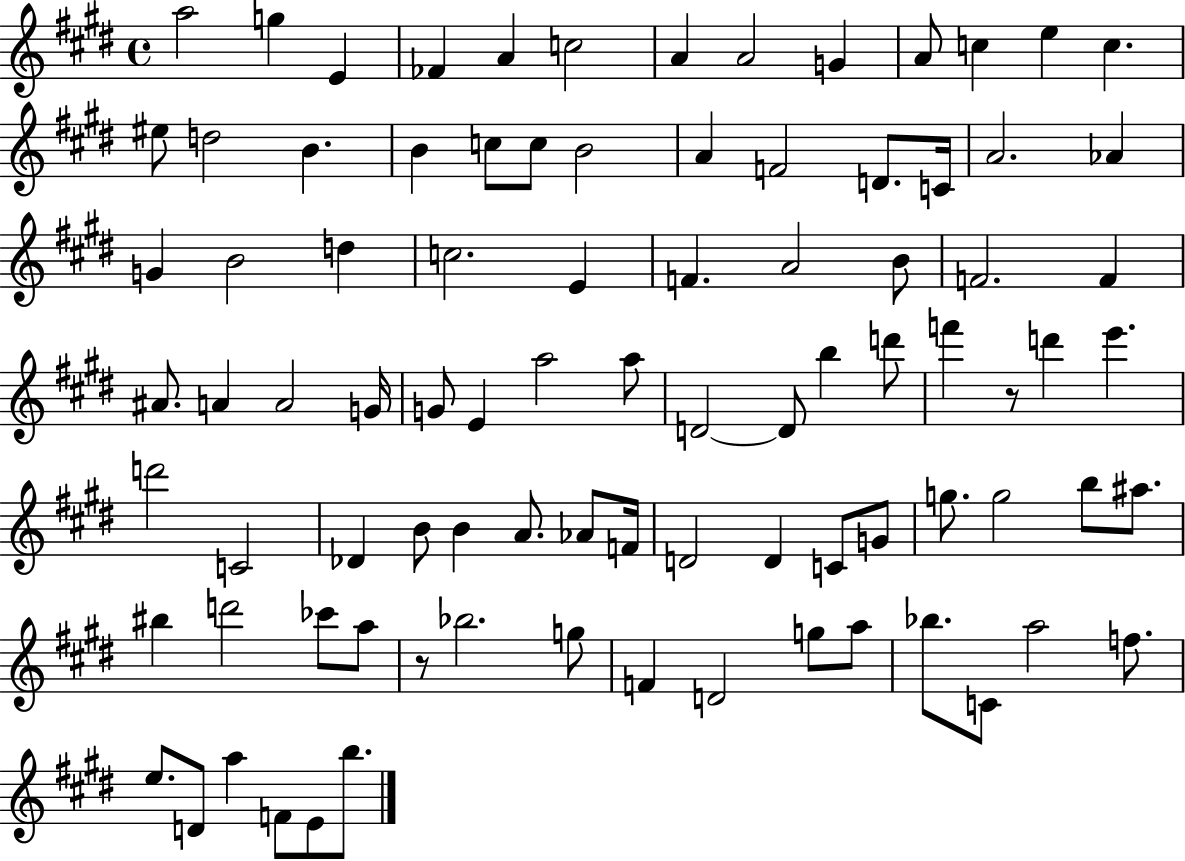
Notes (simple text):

A5/h G5/q E4/q Fb4/q A4/q C5/h A4/q A4/h G4/q A4/e C5/q E5/q C5/q. E#5/e D5/h B4/q. B4/q C5/e C5/e B4/h A4/q F4/h D4/e. C4/s A4/h. Ab4/q G4/q B4/h D5/q C5/h. E4/q F4/q. A4/h B4/e F4/h. F4/q A#4/e. A4/q A4/h G4/s G4/e E4/q A5/h A5/e D4/h D4/e B5/q D6/e F6/q R/e D6/q E6/q. D6/h C4/h Db4/q B4/e B4/q A4/e. Ab4/e F4/s D4/h D4/q C4/e G4/e G5/e. G5/h B5/e A#5/e. B#5/q D6/h Cb6/e A5/e R/e Bb5/h. G5/e F4/q D4/h G5/e A5/e Bb5/e. C4/e A5/h F5/e. E5/e. D4/e A5/q F4/e E4/e B5/e.